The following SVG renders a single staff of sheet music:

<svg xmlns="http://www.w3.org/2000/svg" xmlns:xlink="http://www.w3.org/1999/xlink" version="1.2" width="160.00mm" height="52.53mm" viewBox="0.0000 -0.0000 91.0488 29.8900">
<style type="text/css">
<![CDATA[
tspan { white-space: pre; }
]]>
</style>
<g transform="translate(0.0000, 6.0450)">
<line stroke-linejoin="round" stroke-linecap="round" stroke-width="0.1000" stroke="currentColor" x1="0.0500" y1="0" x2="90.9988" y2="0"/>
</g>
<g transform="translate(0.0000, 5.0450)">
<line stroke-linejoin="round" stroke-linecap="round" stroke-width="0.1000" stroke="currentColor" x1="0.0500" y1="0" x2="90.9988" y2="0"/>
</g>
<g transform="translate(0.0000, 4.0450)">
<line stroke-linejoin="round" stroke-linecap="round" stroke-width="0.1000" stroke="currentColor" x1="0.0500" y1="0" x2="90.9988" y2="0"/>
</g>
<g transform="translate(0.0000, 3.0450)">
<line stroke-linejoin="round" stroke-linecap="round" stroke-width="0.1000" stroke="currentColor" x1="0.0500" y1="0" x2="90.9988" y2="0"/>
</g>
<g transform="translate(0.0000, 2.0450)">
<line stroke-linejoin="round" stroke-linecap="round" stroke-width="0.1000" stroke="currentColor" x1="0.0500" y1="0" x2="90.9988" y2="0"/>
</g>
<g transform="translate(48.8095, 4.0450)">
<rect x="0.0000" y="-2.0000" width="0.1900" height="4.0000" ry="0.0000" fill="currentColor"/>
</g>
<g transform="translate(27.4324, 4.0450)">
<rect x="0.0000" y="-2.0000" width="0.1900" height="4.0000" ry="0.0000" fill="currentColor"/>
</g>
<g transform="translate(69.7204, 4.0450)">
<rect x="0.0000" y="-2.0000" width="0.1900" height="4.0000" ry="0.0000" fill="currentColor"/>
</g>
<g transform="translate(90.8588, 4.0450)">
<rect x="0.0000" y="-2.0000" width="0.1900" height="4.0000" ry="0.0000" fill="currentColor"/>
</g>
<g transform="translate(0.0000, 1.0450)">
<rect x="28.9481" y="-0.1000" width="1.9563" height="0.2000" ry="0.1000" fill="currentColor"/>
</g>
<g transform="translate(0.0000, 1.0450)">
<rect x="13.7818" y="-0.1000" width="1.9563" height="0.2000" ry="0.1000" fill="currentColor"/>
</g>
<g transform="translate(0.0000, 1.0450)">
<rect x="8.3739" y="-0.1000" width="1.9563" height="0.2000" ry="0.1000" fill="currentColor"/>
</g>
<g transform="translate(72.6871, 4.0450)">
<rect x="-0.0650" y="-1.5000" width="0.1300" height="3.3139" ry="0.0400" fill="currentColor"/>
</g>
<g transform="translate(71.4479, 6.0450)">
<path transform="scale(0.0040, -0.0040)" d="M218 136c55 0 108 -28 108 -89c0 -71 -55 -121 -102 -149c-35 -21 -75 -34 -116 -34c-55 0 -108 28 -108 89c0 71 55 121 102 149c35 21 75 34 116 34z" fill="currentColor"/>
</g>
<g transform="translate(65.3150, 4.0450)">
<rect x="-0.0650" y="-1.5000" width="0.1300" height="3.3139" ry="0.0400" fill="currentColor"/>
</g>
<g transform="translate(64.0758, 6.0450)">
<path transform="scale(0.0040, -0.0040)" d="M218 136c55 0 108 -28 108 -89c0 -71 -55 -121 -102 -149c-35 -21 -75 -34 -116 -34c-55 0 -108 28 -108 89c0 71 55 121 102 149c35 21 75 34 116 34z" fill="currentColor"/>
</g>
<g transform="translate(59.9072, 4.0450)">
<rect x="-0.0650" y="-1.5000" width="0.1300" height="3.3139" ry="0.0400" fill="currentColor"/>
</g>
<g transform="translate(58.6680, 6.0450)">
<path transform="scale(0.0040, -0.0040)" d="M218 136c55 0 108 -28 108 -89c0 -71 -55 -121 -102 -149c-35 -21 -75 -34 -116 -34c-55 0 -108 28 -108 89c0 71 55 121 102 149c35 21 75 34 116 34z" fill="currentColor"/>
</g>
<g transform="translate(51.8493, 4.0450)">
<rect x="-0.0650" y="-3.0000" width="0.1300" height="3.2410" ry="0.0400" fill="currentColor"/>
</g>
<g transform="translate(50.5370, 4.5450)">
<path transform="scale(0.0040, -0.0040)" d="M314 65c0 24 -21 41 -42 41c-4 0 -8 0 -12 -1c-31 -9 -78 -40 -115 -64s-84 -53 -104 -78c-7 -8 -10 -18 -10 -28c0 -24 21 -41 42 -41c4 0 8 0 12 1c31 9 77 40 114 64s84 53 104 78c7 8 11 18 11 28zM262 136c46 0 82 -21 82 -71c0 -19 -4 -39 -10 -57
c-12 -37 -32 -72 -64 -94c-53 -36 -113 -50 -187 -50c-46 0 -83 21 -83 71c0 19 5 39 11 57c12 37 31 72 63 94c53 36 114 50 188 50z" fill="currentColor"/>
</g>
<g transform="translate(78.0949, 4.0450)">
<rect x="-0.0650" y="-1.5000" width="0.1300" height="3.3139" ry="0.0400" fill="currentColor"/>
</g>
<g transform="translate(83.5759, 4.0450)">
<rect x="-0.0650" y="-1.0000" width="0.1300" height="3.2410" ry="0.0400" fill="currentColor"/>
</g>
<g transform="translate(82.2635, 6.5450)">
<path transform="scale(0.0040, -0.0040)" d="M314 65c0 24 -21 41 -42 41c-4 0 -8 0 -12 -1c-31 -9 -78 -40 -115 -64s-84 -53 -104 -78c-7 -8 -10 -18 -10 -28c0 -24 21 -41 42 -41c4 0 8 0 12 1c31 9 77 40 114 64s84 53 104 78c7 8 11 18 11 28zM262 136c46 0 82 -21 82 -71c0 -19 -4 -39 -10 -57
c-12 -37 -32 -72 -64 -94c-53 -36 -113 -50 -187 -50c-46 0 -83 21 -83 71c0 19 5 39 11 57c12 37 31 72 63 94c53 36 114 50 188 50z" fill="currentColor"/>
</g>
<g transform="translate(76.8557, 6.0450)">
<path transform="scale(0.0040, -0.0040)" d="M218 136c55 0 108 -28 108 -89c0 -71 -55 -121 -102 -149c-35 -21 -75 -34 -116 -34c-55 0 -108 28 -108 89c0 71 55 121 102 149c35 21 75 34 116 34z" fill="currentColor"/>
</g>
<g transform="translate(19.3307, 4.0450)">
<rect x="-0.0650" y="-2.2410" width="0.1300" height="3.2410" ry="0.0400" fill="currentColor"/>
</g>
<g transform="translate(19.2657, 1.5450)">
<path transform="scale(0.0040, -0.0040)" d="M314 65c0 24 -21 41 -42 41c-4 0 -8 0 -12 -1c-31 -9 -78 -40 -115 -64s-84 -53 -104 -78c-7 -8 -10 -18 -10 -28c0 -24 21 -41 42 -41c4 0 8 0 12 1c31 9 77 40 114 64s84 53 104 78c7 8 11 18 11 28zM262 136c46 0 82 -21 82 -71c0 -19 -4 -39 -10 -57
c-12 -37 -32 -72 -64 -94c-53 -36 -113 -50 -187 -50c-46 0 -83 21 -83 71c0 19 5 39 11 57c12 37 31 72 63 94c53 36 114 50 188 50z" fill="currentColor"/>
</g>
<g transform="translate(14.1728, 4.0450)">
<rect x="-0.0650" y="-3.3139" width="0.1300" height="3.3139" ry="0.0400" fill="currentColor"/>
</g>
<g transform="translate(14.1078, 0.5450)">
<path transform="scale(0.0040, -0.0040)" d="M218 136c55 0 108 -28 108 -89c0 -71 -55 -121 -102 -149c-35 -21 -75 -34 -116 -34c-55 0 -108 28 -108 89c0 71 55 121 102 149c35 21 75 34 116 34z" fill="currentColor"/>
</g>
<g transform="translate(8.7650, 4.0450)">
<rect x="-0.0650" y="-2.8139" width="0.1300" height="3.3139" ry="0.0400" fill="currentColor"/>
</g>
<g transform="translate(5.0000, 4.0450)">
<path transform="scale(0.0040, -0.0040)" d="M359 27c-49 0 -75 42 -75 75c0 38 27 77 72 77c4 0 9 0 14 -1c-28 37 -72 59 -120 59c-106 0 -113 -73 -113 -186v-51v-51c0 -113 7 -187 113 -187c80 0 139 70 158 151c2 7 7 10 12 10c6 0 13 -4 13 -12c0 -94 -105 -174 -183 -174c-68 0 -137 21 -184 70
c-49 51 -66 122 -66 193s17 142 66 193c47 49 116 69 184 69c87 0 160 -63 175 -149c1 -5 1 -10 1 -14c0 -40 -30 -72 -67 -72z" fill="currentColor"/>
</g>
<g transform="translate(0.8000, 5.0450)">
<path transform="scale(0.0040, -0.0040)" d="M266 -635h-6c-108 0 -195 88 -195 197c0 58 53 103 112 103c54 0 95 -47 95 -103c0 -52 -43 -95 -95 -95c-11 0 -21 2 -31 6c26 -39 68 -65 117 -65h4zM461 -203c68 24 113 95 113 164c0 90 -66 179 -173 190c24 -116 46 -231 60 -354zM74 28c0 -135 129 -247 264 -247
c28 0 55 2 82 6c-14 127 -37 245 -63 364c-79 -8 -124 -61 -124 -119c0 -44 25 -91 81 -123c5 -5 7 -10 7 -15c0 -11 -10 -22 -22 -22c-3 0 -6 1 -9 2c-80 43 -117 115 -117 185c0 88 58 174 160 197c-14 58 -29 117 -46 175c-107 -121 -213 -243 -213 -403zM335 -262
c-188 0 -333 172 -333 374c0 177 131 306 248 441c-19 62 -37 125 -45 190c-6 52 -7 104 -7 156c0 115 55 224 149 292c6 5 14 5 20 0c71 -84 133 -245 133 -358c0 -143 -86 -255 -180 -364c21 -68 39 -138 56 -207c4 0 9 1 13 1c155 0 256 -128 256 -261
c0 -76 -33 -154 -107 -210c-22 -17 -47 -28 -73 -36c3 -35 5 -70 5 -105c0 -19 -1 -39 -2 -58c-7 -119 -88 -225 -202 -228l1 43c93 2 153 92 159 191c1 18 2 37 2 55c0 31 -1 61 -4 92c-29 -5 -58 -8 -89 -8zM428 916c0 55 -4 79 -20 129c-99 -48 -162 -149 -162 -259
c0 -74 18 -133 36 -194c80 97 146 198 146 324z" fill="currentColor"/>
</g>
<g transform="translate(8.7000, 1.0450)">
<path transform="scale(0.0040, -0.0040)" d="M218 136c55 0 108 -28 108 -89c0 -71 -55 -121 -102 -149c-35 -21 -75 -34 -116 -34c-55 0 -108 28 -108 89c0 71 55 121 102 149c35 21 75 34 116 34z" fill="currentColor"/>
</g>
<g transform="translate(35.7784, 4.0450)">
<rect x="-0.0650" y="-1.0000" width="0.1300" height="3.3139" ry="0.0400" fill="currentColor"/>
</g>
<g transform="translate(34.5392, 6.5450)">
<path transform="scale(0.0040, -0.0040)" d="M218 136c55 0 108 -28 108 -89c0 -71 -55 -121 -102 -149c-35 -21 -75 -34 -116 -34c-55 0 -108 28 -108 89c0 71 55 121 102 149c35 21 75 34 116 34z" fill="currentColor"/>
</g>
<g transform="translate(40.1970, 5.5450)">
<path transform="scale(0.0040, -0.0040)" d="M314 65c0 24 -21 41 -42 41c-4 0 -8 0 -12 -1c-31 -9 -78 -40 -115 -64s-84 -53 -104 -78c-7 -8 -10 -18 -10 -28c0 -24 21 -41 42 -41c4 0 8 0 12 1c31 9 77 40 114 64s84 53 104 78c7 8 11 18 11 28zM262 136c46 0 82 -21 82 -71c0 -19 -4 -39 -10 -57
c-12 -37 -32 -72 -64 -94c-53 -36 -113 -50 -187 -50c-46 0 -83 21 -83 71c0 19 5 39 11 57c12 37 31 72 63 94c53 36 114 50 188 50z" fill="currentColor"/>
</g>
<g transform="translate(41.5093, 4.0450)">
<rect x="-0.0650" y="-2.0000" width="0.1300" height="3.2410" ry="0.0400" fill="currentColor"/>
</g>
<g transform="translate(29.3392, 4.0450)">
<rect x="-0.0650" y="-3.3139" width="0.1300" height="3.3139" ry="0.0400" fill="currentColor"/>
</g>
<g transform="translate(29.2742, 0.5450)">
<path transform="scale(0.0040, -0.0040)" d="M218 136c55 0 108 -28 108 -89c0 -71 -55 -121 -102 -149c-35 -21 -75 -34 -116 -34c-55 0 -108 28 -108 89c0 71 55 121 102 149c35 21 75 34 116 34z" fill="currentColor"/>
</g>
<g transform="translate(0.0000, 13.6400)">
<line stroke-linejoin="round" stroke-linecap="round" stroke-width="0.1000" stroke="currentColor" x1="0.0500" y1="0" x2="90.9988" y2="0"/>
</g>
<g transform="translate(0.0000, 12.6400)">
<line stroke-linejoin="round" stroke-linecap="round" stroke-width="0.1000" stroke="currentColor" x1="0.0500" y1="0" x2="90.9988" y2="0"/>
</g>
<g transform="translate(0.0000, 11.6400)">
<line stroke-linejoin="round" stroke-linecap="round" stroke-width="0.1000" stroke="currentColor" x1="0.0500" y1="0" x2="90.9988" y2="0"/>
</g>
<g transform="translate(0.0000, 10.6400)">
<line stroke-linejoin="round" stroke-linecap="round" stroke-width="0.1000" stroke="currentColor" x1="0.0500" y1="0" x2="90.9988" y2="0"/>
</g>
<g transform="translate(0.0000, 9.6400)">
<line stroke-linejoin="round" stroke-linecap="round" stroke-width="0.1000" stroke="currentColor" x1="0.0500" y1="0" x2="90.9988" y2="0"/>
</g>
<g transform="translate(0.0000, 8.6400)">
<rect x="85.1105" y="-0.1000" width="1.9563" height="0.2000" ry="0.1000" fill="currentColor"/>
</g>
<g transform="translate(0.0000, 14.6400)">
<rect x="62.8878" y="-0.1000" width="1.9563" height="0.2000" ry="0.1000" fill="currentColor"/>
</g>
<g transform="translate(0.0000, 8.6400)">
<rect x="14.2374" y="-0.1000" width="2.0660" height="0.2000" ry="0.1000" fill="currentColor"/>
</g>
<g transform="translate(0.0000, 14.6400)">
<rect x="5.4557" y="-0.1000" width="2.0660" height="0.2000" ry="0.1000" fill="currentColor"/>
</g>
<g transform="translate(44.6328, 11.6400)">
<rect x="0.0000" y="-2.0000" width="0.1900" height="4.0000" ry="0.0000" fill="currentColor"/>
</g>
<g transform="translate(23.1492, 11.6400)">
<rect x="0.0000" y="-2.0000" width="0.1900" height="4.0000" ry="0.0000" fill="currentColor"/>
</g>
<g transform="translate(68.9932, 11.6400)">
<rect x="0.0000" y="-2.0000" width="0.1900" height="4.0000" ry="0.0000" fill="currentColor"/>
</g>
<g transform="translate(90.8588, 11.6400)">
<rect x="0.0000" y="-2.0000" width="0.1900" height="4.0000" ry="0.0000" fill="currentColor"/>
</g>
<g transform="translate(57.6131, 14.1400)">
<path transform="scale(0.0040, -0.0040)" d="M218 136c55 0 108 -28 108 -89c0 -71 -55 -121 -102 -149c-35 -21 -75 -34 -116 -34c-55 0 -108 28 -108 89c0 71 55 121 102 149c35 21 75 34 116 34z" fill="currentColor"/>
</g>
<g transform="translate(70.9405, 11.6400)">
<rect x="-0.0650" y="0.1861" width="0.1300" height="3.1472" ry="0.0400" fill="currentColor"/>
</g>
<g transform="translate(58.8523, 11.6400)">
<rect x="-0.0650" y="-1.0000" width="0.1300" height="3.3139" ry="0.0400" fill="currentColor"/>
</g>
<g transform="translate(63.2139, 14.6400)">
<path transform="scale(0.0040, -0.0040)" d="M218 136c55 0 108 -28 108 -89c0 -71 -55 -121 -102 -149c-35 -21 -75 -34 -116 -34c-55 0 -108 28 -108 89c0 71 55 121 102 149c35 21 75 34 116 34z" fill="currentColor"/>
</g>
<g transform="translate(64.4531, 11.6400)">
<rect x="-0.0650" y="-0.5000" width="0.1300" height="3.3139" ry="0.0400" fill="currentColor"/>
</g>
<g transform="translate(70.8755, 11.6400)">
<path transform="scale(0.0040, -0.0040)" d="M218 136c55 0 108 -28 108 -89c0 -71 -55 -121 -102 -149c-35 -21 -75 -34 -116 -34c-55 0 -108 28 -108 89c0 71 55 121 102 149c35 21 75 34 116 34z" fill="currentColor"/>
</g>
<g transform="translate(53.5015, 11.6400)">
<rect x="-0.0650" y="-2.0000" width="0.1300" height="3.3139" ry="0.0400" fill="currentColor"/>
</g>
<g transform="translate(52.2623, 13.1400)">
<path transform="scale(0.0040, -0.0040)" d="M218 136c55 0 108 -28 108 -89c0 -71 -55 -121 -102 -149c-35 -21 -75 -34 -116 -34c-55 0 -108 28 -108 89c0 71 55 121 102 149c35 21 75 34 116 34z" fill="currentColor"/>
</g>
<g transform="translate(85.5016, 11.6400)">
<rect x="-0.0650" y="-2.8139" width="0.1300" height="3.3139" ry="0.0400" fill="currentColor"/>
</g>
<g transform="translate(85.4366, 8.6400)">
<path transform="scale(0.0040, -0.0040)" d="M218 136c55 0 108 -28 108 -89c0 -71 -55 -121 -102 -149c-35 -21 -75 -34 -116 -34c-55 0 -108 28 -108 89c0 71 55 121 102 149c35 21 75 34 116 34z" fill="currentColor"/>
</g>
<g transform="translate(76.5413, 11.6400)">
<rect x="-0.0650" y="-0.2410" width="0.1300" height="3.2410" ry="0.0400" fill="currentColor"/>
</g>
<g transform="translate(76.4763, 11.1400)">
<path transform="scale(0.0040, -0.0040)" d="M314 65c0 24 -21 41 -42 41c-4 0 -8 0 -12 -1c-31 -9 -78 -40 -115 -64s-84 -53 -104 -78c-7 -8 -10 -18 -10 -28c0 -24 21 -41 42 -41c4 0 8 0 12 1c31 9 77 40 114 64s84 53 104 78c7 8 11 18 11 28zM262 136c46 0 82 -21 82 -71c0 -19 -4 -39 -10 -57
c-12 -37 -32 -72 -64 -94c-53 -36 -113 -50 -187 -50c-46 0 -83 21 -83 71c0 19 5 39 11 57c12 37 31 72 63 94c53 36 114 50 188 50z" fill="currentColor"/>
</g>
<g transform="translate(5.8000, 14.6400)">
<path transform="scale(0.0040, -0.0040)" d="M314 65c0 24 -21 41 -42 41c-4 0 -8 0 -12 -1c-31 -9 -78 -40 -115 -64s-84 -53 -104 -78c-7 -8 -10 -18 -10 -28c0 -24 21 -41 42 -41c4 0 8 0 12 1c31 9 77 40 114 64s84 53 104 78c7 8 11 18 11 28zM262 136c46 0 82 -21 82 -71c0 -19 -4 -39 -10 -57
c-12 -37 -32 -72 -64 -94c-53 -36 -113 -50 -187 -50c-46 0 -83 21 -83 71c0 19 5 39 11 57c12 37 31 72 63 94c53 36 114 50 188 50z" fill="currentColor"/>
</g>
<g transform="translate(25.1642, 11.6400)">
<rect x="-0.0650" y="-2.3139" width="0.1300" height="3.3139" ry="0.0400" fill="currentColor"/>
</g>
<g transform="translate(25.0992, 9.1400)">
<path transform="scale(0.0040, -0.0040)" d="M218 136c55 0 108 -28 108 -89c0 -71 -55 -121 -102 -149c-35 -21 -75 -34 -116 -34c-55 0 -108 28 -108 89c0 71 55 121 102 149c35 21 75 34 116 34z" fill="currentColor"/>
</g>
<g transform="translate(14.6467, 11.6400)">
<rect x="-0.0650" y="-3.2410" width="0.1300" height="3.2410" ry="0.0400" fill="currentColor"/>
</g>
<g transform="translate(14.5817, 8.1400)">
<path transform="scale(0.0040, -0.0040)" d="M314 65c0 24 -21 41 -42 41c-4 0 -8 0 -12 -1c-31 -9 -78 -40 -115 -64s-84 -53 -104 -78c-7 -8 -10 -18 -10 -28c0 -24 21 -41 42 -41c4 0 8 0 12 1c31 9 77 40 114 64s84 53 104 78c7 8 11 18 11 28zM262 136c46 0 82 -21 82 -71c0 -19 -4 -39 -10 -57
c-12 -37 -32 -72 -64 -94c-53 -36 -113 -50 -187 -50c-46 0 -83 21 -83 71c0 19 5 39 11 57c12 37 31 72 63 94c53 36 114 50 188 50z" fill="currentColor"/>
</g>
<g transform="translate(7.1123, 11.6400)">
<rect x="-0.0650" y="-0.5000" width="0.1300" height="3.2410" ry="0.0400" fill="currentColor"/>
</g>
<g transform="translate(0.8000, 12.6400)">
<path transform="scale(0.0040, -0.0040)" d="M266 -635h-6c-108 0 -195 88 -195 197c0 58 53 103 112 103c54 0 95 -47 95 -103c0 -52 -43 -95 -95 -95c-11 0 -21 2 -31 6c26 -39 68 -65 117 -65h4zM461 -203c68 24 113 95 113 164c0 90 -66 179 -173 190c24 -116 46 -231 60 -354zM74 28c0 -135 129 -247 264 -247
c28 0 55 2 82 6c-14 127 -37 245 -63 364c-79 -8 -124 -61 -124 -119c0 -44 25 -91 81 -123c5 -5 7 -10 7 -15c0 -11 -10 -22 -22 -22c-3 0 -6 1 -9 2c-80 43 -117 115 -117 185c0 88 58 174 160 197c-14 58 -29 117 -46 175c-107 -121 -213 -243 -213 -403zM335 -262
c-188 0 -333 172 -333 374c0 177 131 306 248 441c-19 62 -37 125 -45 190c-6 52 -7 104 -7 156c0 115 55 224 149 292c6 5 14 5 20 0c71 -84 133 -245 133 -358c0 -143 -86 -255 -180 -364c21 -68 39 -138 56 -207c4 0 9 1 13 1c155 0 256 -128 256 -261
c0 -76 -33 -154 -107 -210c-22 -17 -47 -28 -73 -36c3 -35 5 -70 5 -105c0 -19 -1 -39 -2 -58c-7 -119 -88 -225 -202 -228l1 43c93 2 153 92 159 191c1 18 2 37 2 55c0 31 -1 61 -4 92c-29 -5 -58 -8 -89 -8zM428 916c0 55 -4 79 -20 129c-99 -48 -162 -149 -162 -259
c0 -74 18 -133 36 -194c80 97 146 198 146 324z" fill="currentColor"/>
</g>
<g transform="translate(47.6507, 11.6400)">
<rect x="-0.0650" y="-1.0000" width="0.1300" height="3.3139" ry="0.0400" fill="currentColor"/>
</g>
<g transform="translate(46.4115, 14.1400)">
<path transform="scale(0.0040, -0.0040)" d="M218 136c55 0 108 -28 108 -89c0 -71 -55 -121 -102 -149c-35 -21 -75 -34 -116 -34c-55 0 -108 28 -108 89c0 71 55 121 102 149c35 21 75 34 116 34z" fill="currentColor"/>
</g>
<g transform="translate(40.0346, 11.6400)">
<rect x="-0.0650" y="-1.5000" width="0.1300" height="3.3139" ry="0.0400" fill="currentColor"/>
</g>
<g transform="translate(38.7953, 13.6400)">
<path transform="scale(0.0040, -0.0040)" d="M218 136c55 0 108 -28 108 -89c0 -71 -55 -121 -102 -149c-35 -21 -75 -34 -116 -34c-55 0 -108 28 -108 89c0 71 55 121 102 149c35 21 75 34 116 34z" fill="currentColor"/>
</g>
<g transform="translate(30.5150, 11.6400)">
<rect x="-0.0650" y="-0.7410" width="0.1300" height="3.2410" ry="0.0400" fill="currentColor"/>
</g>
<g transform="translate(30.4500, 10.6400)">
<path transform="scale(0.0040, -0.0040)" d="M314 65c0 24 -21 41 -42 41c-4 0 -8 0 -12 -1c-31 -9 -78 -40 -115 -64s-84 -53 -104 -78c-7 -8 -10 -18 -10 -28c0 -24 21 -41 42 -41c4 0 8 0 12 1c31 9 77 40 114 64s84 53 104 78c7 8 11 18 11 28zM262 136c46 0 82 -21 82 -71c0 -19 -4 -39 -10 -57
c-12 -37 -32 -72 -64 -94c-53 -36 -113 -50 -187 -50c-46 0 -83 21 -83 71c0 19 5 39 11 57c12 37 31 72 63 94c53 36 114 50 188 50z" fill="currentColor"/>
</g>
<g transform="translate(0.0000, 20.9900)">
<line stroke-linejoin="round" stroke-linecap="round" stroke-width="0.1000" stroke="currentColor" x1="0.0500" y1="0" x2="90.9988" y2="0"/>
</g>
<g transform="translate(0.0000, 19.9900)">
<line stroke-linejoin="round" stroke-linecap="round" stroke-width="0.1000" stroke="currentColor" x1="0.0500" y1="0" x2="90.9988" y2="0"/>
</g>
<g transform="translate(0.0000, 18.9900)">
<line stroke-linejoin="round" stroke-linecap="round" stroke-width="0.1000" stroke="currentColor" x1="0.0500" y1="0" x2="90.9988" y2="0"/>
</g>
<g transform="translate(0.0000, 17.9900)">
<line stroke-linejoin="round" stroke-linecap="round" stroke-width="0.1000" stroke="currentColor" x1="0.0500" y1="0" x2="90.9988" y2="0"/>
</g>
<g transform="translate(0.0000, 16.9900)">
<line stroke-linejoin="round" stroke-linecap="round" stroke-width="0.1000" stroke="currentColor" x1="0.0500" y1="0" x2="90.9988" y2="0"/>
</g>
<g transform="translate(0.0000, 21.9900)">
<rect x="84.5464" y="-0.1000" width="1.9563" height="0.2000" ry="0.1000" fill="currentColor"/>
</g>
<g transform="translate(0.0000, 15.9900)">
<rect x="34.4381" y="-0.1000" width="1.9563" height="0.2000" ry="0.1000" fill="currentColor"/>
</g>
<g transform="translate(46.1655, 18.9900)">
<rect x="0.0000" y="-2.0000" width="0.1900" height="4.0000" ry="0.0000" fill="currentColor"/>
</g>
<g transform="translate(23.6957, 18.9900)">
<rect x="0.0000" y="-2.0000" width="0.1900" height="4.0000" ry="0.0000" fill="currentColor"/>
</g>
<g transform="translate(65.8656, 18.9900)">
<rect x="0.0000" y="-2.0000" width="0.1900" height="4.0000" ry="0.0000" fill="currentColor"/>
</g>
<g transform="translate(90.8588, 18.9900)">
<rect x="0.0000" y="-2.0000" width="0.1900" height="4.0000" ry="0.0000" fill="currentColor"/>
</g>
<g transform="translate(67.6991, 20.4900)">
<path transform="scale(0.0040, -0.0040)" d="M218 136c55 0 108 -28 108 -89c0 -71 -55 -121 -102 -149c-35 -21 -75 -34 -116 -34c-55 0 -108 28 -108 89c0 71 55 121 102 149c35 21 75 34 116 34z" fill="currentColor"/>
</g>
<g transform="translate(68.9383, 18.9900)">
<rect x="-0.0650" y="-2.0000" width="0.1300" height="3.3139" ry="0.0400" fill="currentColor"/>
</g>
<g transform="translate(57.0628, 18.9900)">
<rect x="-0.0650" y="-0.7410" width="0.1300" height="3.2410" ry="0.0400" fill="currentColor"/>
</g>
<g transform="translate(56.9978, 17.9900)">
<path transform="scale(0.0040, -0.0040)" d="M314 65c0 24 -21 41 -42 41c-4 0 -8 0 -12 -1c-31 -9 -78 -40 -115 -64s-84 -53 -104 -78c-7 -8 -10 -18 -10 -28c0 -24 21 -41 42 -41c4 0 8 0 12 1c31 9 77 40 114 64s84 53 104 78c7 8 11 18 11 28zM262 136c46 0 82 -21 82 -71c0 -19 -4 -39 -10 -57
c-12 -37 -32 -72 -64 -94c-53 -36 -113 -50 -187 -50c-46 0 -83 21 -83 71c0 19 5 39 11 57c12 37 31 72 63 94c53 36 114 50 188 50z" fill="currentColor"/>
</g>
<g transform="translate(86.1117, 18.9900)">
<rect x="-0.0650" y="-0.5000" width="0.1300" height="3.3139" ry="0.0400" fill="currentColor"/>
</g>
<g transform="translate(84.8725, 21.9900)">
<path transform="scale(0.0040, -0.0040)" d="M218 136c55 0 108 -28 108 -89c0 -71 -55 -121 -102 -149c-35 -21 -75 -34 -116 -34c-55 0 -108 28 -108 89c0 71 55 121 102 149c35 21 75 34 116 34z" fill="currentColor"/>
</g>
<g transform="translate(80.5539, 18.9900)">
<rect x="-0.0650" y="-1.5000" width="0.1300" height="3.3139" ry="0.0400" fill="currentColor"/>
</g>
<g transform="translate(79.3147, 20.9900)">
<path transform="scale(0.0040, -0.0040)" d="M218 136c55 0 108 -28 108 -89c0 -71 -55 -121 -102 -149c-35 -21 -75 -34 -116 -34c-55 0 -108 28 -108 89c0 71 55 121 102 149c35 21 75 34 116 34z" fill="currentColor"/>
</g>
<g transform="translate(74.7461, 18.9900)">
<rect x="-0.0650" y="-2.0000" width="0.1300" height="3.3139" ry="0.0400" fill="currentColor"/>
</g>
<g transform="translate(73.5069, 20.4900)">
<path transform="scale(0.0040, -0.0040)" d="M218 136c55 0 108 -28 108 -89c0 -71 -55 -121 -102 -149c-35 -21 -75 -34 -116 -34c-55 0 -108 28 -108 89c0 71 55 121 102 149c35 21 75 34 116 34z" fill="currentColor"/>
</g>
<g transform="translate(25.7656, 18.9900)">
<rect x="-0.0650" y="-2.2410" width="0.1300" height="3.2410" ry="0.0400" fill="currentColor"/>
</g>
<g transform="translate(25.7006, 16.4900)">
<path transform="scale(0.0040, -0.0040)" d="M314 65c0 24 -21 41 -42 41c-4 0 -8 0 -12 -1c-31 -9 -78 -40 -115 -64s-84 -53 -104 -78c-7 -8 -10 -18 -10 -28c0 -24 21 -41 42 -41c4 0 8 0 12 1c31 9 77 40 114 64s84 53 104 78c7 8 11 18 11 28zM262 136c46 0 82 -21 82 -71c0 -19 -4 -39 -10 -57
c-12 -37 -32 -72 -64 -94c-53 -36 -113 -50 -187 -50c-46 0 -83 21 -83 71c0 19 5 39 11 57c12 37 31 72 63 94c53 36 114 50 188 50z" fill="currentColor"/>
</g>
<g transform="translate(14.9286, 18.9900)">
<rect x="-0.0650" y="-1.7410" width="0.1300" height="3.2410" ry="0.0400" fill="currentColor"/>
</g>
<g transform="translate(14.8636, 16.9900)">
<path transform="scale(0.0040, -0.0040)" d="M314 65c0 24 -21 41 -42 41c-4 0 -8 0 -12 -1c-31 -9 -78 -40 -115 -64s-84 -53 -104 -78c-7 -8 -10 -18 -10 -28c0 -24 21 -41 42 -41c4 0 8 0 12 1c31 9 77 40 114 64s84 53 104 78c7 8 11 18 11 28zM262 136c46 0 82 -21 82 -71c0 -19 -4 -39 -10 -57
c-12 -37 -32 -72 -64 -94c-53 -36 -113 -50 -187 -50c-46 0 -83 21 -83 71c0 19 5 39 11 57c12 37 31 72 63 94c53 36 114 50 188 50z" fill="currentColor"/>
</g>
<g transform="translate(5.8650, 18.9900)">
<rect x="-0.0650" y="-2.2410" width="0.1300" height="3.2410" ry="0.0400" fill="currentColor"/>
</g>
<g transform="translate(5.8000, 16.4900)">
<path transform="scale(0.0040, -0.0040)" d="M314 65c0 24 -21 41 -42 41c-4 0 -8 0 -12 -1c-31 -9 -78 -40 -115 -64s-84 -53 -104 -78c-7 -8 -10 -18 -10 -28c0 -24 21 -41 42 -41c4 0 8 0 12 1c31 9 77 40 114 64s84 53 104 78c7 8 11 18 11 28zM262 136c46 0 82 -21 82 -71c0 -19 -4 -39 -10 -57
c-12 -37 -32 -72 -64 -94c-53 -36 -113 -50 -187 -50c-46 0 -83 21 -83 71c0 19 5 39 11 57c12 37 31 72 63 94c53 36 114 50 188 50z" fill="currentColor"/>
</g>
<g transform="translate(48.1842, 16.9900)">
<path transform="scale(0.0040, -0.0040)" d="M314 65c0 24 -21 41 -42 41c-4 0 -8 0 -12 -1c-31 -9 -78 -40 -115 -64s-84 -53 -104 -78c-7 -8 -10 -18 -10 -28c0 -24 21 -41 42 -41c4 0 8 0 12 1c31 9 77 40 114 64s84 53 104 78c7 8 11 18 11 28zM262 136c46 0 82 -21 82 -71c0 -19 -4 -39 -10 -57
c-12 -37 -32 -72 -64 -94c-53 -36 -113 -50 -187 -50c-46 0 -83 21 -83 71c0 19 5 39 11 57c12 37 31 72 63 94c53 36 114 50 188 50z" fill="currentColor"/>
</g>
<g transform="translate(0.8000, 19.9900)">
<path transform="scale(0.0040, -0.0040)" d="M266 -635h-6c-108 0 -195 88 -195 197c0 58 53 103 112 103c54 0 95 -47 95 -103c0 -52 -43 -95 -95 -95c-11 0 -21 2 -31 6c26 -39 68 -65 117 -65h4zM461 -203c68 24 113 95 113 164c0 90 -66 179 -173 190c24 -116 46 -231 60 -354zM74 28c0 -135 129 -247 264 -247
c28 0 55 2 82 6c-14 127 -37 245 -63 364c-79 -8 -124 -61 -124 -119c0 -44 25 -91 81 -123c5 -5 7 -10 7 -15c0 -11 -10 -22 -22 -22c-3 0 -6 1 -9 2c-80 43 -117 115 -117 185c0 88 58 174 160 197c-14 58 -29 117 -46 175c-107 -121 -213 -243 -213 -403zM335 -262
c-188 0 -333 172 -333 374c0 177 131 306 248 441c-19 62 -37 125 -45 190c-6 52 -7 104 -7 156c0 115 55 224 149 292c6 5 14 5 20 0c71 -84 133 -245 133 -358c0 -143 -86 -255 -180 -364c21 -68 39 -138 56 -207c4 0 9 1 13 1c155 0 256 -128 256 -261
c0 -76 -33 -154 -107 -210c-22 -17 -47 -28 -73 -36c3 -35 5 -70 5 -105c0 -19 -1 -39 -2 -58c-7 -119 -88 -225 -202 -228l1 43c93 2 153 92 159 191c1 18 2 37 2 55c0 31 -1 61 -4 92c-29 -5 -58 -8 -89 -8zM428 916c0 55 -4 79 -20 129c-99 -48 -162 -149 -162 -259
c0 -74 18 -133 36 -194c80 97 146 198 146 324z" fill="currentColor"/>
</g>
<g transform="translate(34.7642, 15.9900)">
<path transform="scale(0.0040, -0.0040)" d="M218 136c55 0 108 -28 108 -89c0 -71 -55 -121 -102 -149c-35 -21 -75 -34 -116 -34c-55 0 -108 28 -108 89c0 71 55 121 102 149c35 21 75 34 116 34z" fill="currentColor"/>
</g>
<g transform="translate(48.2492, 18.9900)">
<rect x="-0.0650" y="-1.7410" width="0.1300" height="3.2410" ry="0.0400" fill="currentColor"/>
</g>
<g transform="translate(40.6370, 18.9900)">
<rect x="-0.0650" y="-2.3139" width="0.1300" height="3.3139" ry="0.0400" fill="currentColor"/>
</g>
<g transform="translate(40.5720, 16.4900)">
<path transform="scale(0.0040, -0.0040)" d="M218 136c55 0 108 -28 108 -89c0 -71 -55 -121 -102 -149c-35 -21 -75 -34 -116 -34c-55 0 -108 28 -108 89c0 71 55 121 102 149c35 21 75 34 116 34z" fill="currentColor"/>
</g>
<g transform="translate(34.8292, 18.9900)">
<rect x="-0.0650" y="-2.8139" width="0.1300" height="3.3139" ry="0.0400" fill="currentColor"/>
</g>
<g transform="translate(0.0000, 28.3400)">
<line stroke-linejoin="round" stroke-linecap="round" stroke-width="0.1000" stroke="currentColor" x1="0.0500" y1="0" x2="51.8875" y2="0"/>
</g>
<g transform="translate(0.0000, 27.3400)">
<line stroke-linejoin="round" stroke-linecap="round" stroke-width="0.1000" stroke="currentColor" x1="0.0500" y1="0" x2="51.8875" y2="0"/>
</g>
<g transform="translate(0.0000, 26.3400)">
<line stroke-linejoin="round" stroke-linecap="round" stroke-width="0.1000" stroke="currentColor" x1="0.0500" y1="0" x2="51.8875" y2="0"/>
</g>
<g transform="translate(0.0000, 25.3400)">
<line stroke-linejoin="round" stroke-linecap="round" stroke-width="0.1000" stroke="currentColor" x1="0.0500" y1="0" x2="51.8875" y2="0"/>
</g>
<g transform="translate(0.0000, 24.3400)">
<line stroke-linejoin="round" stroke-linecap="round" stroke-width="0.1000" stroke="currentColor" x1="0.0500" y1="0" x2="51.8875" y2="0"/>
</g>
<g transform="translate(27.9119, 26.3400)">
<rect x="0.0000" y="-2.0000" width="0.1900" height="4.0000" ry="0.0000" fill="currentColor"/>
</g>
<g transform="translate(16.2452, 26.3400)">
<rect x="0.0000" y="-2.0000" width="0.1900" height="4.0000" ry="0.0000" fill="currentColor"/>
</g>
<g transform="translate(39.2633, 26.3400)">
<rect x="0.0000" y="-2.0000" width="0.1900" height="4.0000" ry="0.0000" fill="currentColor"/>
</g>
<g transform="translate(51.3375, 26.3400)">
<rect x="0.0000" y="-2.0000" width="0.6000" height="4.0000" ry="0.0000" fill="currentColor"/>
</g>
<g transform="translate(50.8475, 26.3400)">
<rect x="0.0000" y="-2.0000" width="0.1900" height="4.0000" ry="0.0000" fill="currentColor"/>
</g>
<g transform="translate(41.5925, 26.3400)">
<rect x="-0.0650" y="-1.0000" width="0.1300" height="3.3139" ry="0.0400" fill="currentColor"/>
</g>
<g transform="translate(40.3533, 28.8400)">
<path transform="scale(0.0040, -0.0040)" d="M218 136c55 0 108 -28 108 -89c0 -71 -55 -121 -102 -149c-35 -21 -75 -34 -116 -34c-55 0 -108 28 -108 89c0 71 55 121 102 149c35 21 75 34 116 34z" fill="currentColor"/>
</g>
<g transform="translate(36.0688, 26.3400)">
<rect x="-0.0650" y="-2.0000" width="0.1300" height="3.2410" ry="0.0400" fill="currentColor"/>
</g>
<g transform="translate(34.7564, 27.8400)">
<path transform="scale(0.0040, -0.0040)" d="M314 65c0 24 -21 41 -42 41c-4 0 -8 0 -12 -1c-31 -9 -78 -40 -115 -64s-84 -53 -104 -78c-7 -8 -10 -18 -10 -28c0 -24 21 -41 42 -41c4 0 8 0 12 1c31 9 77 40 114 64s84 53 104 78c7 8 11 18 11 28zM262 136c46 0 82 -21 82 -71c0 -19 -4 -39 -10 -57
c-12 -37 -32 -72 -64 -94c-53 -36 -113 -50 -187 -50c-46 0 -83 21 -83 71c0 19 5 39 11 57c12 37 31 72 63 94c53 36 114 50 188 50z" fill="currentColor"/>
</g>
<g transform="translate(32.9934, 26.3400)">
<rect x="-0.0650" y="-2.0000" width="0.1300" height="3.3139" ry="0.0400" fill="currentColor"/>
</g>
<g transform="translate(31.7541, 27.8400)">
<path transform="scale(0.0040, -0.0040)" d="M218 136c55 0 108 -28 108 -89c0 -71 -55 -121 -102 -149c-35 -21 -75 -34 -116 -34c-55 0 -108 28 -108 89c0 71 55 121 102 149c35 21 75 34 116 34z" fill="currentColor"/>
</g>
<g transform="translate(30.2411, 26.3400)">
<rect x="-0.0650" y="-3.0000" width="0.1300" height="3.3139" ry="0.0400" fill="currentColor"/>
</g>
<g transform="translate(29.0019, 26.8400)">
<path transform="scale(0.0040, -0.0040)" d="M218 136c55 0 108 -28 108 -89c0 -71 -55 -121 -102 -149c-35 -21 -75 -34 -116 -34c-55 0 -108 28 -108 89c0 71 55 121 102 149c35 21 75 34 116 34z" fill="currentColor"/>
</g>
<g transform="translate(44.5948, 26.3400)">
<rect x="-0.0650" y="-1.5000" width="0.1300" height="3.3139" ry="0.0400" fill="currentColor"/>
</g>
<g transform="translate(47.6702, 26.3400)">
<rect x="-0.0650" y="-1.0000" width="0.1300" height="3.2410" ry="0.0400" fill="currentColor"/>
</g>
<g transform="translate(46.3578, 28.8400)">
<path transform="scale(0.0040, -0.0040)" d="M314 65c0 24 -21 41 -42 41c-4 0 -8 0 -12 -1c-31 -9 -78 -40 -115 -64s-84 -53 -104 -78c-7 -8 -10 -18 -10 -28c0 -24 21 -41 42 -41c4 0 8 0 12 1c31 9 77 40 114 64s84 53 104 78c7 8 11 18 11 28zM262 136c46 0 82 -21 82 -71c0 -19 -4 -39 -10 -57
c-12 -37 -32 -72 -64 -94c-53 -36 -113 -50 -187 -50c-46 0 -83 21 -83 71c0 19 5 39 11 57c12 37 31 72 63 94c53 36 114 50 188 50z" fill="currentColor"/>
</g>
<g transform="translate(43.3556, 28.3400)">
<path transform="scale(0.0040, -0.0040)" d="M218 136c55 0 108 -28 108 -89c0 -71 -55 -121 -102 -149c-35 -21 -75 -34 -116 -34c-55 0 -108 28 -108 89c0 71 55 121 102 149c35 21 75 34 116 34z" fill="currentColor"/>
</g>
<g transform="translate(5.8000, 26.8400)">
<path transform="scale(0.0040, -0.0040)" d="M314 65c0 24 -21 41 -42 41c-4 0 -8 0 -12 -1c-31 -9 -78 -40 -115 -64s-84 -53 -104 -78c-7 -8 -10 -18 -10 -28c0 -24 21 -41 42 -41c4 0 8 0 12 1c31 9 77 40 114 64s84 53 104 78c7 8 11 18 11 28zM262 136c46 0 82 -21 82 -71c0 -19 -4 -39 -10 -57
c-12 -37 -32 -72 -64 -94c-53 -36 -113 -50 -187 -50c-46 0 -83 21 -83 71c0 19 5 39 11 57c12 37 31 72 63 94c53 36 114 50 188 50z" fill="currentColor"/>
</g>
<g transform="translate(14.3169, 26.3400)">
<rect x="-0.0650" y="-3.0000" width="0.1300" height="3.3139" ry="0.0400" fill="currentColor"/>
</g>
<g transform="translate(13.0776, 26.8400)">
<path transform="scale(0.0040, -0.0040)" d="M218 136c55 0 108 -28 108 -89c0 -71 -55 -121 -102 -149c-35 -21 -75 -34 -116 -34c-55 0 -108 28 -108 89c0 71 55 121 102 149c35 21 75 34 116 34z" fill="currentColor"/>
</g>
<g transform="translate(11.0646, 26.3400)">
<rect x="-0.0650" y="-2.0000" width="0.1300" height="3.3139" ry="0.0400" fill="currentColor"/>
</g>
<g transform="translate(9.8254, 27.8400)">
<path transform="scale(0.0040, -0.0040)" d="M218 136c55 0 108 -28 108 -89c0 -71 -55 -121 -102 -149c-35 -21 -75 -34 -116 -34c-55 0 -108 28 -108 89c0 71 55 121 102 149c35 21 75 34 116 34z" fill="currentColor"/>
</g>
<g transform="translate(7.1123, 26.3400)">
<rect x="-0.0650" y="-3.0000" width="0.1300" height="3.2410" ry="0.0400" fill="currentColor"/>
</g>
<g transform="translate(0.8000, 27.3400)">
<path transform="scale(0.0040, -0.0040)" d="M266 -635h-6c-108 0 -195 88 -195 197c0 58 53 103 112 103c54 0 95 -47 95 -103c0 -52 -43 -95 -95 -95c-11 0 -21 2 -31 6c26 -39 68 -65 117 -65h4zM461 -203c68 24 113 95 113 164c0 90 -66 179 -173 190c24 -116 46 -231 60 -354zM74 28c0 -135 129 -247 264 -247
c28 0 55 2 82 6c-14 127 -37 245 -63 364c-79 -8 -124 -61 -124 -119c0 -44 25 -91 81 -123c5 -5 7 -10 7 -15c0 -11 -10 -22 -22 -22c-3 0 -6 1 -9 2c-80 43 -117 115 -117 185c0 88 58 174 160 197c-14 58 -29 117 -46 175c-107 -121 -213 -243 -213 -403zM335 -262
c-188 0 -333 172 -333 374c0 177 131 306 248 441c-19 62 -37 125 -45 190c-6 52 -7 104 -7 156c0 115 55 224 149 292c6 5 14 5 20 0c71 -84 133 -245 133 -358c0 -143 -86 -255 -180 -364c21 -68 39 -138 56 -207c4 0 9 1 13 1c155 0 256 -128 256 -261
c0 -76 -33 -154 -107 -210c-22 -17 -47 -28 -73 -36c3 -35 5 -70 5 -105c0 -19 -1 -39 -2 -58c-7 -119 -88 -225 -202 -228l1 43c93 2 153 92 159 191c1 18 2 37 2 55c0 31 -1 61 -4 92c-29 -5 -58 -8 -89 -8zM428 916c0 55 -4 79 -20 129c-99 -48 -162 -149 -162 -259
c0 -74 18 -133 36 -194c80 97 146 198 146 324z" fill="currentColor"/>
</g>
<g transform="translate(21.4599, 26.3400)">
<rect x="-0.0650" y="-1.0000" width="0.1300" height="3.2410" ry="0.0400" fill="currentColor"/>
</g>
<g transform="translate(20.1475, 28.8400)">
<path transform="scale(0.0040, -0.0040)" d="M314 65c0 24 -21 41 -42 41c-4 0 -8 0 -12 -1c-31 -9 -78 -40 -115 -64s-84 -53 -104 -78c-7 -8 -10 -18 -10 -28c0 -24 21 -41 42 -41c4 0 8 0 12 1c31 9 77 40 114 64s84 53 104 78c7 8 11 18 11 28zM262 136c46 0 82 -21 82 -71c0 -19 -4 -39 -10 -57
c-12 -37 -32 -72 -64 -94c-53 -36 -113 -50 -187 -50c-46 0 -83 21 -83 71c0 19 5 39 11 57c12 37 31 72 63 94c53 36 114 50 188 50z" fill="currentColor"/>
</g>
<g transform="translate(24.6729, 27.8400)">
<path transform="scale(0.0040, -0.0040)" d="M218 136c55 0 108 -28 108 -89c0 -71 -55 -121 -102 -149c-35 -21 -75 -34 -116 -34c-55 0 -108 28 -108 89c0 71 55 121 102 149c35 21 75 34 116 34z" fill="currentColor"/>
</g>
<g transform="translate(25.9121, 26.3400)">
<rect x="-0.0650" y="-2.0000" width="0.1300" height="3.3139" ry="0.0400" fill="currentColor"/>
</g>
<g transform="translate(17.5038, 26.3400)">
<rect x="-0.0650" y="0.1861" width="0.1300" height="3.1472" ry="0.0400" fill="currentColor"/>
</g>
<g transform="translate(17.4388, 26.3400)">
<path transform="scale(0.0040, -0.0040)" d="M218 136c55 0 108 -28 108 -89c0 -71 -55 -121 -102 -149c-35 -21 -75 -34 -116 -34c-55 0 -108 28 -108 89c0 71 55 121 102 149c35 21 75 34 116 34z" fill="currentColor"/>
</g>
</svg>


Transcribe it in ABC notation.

X:1
T:
M:C
L:1/8
K:C
a2 b2 g4 | b2 D2 F4 | A4 E2 E2 | E2 E2 D4 |
C4 b4 | g2 d4 E2 | D2 F2 D2 C2 | B2 c4 a2 |
g4 f4 | g4 a2 g2 | f4 d4 | F2 F2 E2 C2 |
A4 F2 A2 | B2 D4 F2 | A2 F2 F4 | D2 E2 D4 |]